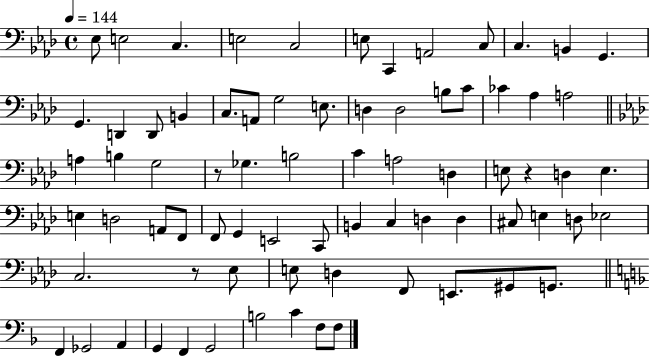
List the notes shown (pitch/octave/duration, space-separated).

Eb3/e E3/h C3/q. E3/h C3/h E3/e C2/q A2/h C3/e C3/q. B2/q G2/q. G2/q. D2/q D2/e B2/q C3/e. A2/e G3/h E3/e. D3/q D3/h B3/e C4/e Cb4/q Ab3/q A3/h A3/q B3/q G3/h R/e Gb3/q. B3/h C4/q A3/h D3/q E3/e R/q D3/q E3/q. E3/q D3/h A2/e F2/e F2/e G2/q E2/h C2/e B2/q C3/q D3/q D3/q C#3/e E3/q D3/e Eb3/h C3/h. R/e Eb3/e E3/e D3/q F2/e E2/e. G#2/e G2/e. F2/q Gb2/h A2/q G2/q F2/q G2/h B3/h C4/q F3/e F3/e